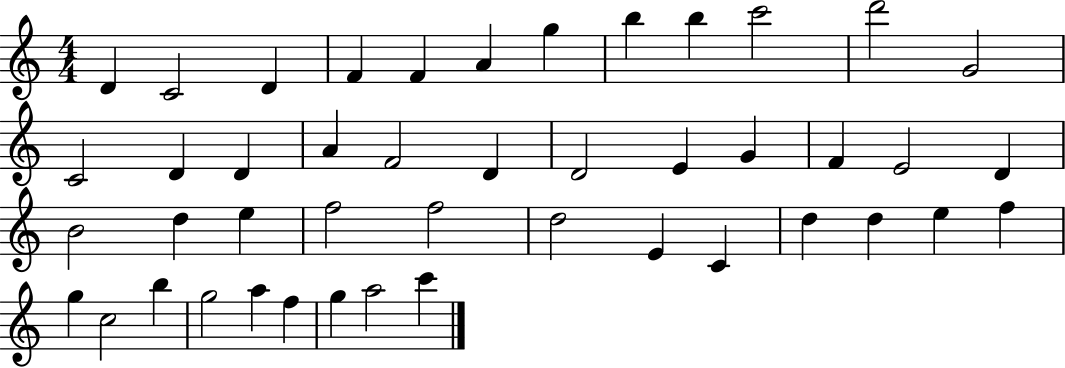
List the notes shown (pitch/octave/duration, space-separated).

D4/q C4/h D4/q F4/q F4/q A4/q G5/q B5/q B5/q C6/h D6/h G4/h C4/h D4/q D4/q A4/q F4/h D4/q D4/h E4/q G4/q F4/q E4/h D4/q B4/h D5/q E5/q F5/h F5/h D5/h E4/q C4/q D5/q D5/q E5/q F5/q G5/q C5/h B5/q G5/h A5/q F5/q G5/q A5/h C6/q